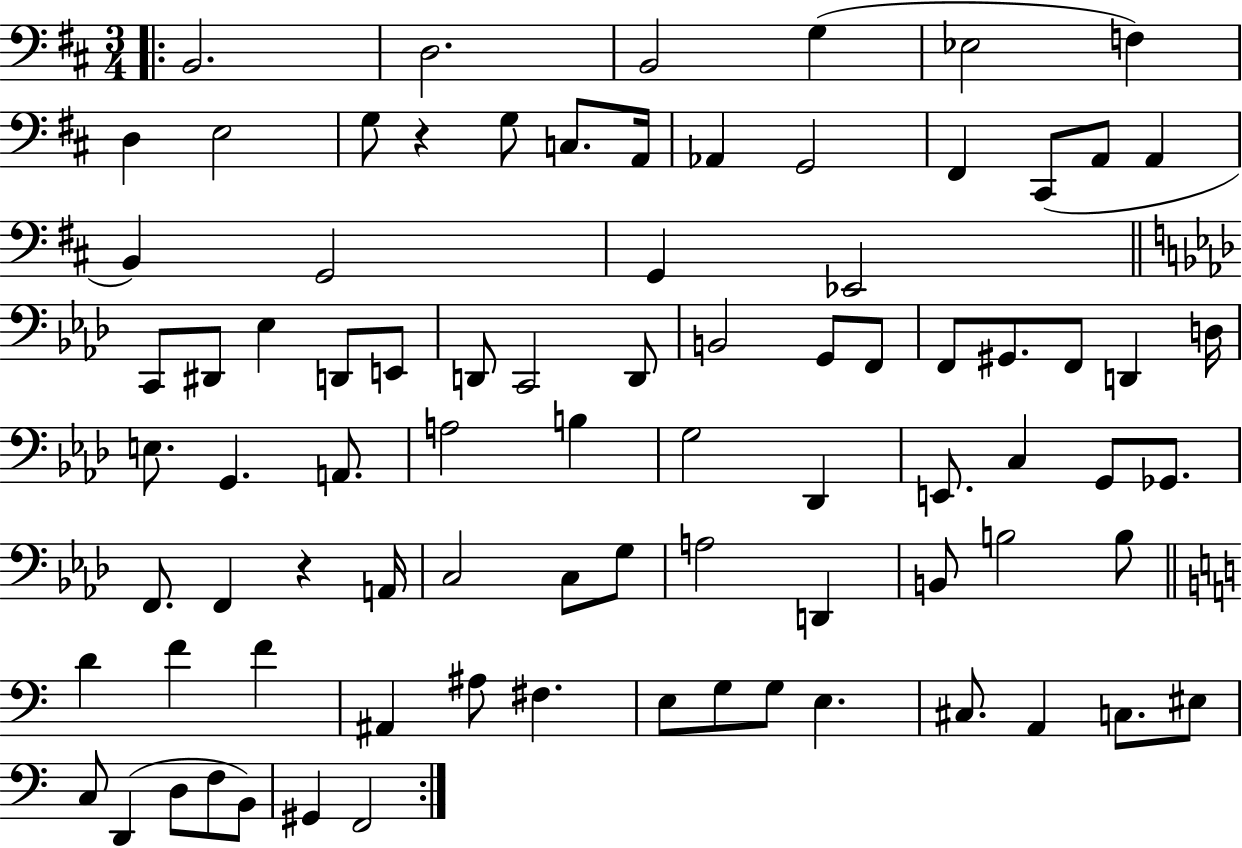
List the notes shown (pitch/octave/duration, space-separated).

B2/h. D3/h. B2/h G3/q Eb3/h F3/q D3/q E3/h G3/e R/q G3/e C3/e. A2/s Ab2/q G2/h F#2/q C#2/e A2/e A2/q B2/q G2/h G2/q Eb2/h C2/e D#2/e Eb3/q D2/e E2/e D2/e C2/h D2/e B2/h G2/e F2/e F2/e G#2/e. F2/e D2/q D3/s E3/e. G2/q. A2/e. A3/h B3/q G3/h Db2/q E2/e. C3/q G2/e Gb2/e. F2/e. F2/q R/q A2/s C3/h C3/e G3/e A3/h D2/q B2/e B3/h B3/e D4/q F4/q F4/q A#2/q A#3/e F#3/q. E3/e G3/e G3/e E3/q. C#3/e. A2/q C3/e. E#3/e C3/e D2/q D3/e F3/e B2/e G#2/q F2/h